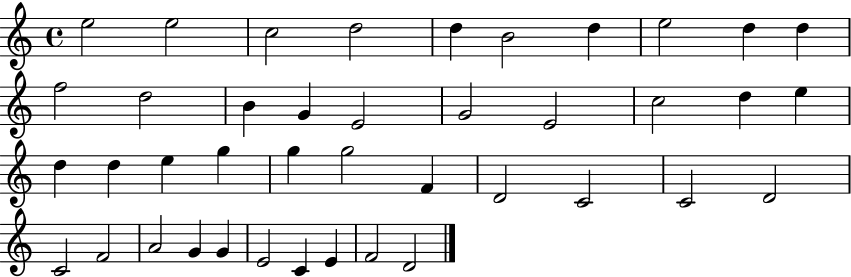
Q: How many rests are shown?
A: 0